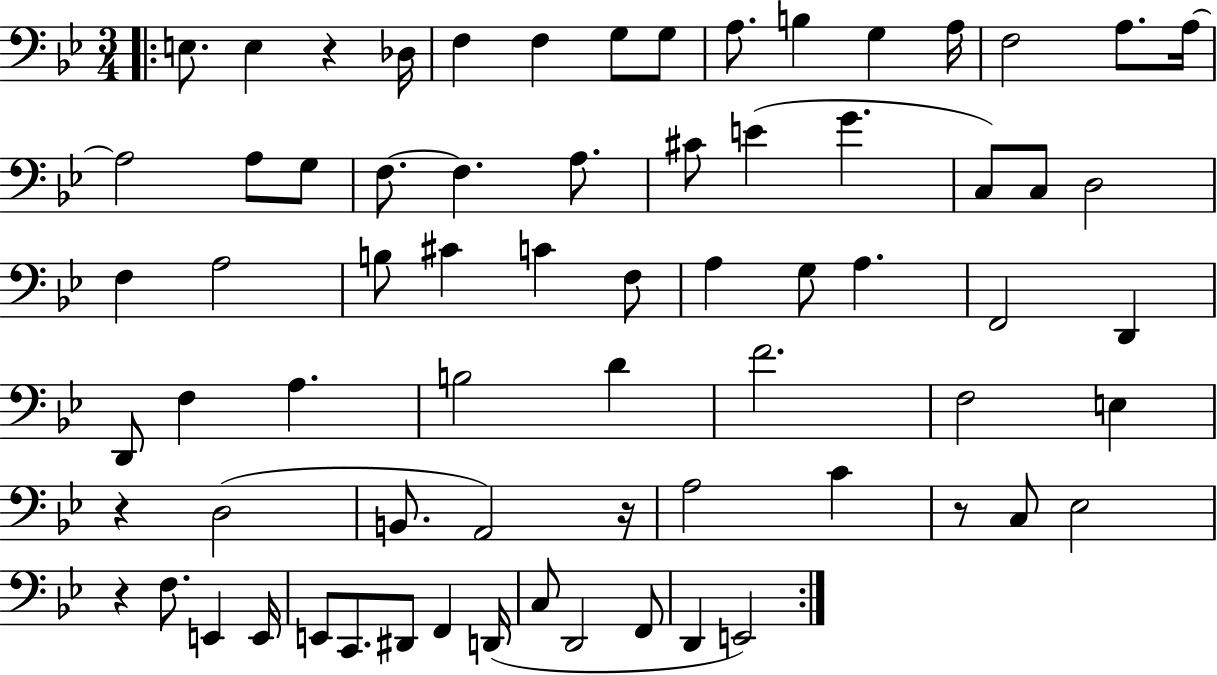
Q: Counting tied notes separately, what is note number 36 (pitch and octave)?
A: F2